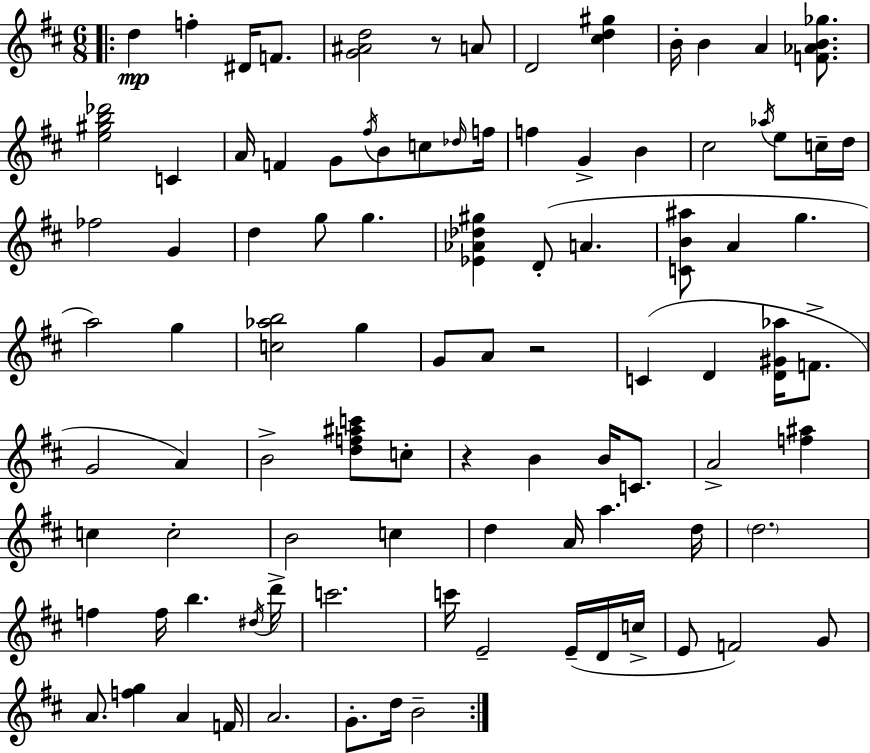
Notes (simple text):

D5/q F5/q D#4/s F4/e. [G4,A#4,D5]/h R/e A4/e D4/h [C#5,D5,G#5]/q B4/s B4/q A4/q [F4,Ab4,B4,Gb5]/e. [E5,G#5,B5,Db6]/h C4/q A4/s F4/q G4/e {F#5/s} B4/e C5/e {Db5/s} F5/s F5/q G4/q B4/q C#5/h {Ab5/s} E5/e C5/s D5/s Fb5/h G4/q D5/q G5/e G5/q. [Eb4,Ab4,Db5,G#5]/q D4/e A4/q. [C4,B4,A#5]/e A4/q G5/q. A5/h G5/q [C5,Ab5,B5]/h G5/q G4/e A4/e R/h C4/q D4/q [D4,G#4,Ab5]/s F4/e. G4/h A4/q B4/h [D5,F5,A#5,C6]/e C5/e R/q B4/q B4/s C4/e. A4/h [F5,A#5]/q C5/q C5/h B4/h C5/q D5/q A4/s A5/q. D5/s D5/h. F5/q F5/s B5/q. {D#5/s} D6/s C6/h. C6/s E4/h E4/s D4/s C5/s E4/e F4/h G4/e A4/e. [F5,G5]/q A4/q F4/s A4/h. G4/e. D5/s B4/h